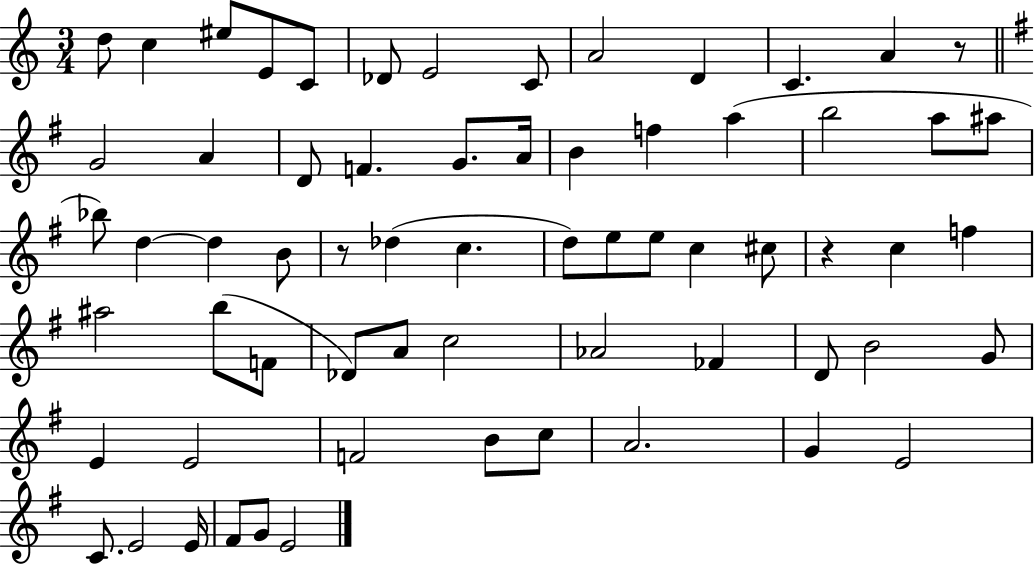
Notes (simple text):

D5/e C5/q E#5/e E4/e C4/e Db4/e E4/h C4/e A4/h D4/q C4/q. A4/q R/e G4/h A4/q D4/e F4/q. G4/e. A4/s B4/q F5/q A5/q B5/h A5/e A#5/e Bb5/e D5/q D5/q B4/e R/e Db5/q C5/q. D5/e E5/e E5/e C5/q C#5/e R/q C5/q F5/q A#5/h B5/e F4/e Db4/e A4/e C5/h Ab4/h Fb4/q D4/e B4/h G4/e E4/q E4/h F4/h B4/e C5/e A4/h. G4/q E4/h C4/e. E4/h E4/s F#4/e G4/e E4/h